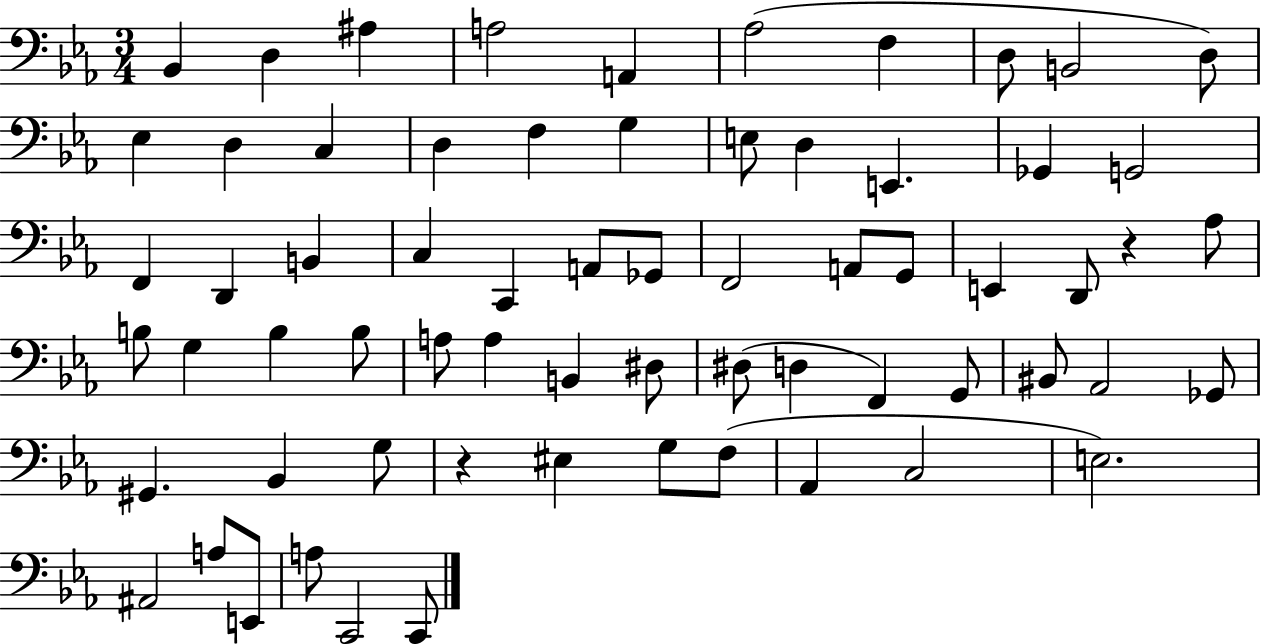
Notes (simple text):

Bb2/q D3/q A#3/q A3/h A2/q Ab3/h F3/q D3/e B2/h D3/e Eb3/q D3/q C3/q D3/q F3/q G3/q E3/e D3/q E2/q. Gb2/q G2/h F2/q D2/q B2/q C3/q C2/q A2/e Gb2/e F2/h A2/e G2/e E2/q D2/e R/q Ab3/e B3/e G3/q B3/q B3/e A3/e A3/q B2/q D#3/e D#3/e D3/q F2/q G2/e B#2/e Ab2/h Gb2/e G#2/q. Bb2/q G3/e R/q E#3/q G3/e F3/e Ab2/q C3/h E3/h. A#2/h A3/e E2/e A3/e C2/h C2/e